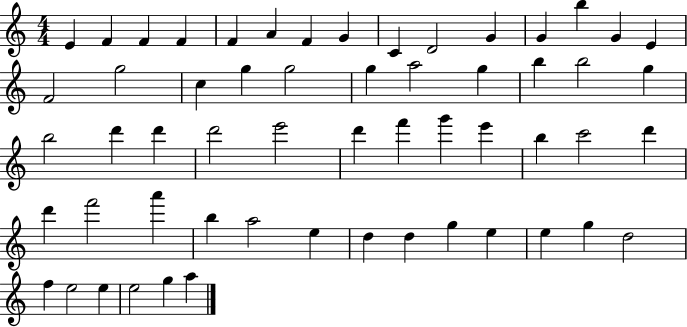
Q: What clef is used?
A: treble